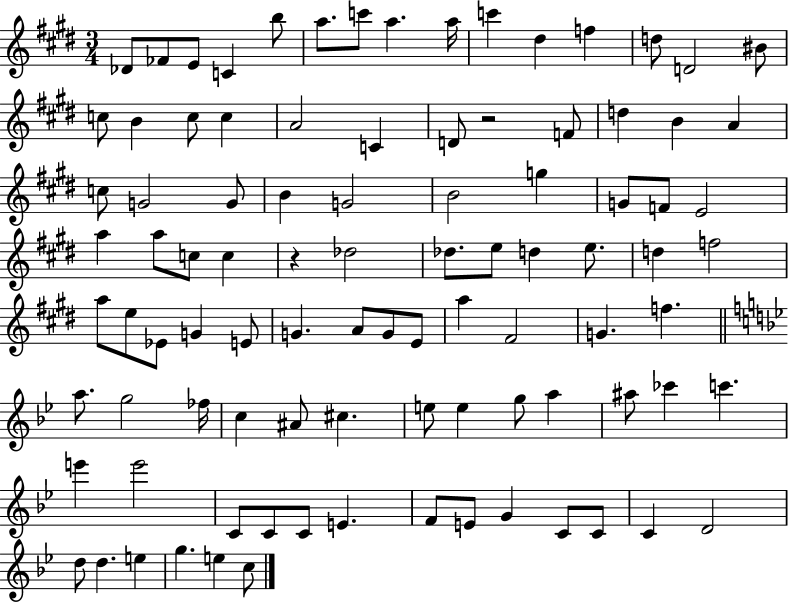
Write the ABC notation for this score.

X:1
T:
M:3/4
L:1/8
K:E
_D _F E =C2 b | a3/2 =c' a3 a/2 | =c'2 d2 =f2 | =d =D4 ^B |
=c B2 =c =c2 | A4 =C2 | =D z4 =F | =d2 B2 A2 |
=c =G4 =G | B2 =G4 | B4 =g2 | =G =F E4 |
a2 a =c =c2 | z2 _d4 | _d3/2 e =d2 e3/2 | =d2 =f4 |
a e _E =G2 =E | =G3 A =G E | a2 F4 | =G3 =f3 ||
K:Bb
a3/2 g4 _f/2 | c2 ^A ^c3 | =e =e2 g a2 | ^a _c'2 =c'3 |
=e'2 =e'4 | C C C =E3 | F =E G2 C C | C2 D4 |
d d3 =e2 | g3 =e2 c |]